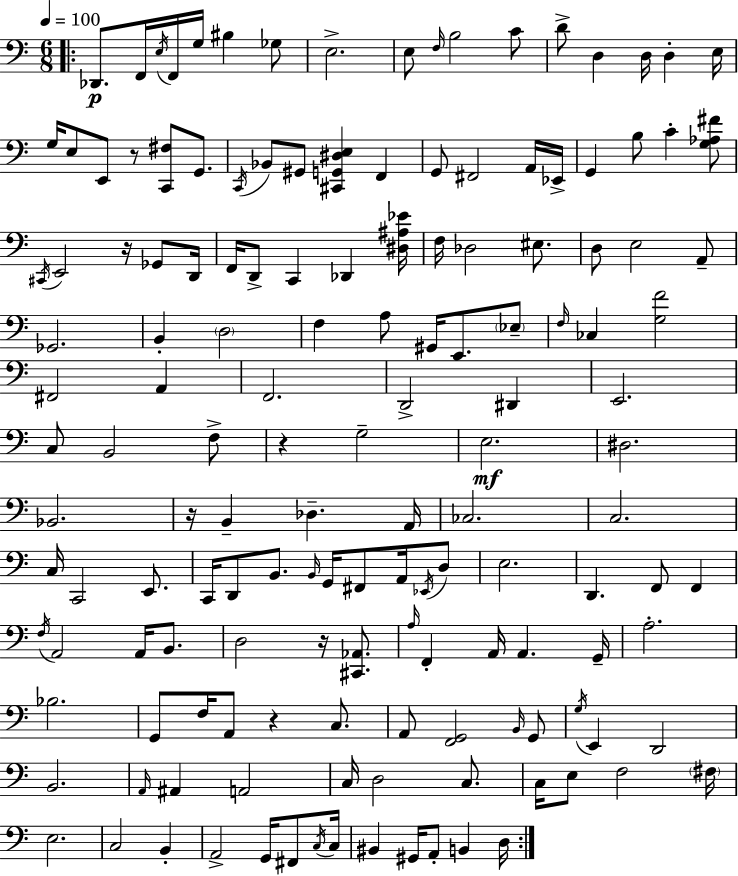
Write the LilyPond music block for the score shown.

{
  \clef bass
  \numericTimeSignature
  \time 6/8
  \key a \minor
  \tempo 4 = 100
  \repeat volta 2 { \bar ".|:" des,8.\p f,16 \acciaccatura { e16 } f,16 g16 bis4 ges8 | e2.-> | e8 \grace { f16 } b2 c'8 | d'8-> d4 d16 d4-. e16 | \break g16 e8 e,8 r8 <c, fis>8 g,8. | \acciaccatura { c,16 } bes,8 gis,8 <cis, g, dis e>4 f,4 | g,8 fis,2 a,16 ees,16-> | g,4 b8 c'4-. <g aes fis'>8 | \break \acciaccatura { cis,16 } e,2 r16 ges,8 d,16 | f,16 d,8-> c,4 des,4 <dis ais ees'>16 | f16 des2 eis8. | d8 e2 a,8-- | \break ges,2. | b,4-. \parenthesize d2 | f4 a8 gis,16 e,8. \parenthesize ees8-- | \grace { f16 } ces4 <g f'>2 | \break fis,2 a,4 | f,2. | d,2-> dis,4 | e,2. | \break c8 b,2 f8-> | r4 g2-- | e2.\mf | dis2. | \break bes,2. | r16 b,4-- des4.-- a,16 | ces2. | c2. | \break c16 c,2 e,8. | c,16 d,8 b,8. \grace { b,16 } g,16 fis,8 a,16 \acciaccatura { ees,16 } d8 | e2. | d,4. f,8 f,4 | \break \acciaccatura { f16 } a,2 a,16 b,8. | d2 r16 <cis, aes,>8. | \grace { a16 } f,4-. a,16 a,4. g,16-- | a2.-. | \break bes2. | g,8 f16 a,8 r4 c8. | a,8 <f, g,>2 \grace { b,16 } g,8 | \acciaccatura { g16 } e,4 d,2 | \break b,2. | \grace { a,16 } ais,4 a,2 | c16 d2 c8. | c16 e8 f2 \parenthesize fis16 | \break e2. | c2 b,4-. | a,2-> g,16 fis,8 \acciaccatura { c16 } c16 | bis,4 gis,16 a,8-. b,4 d16 | \break }
}